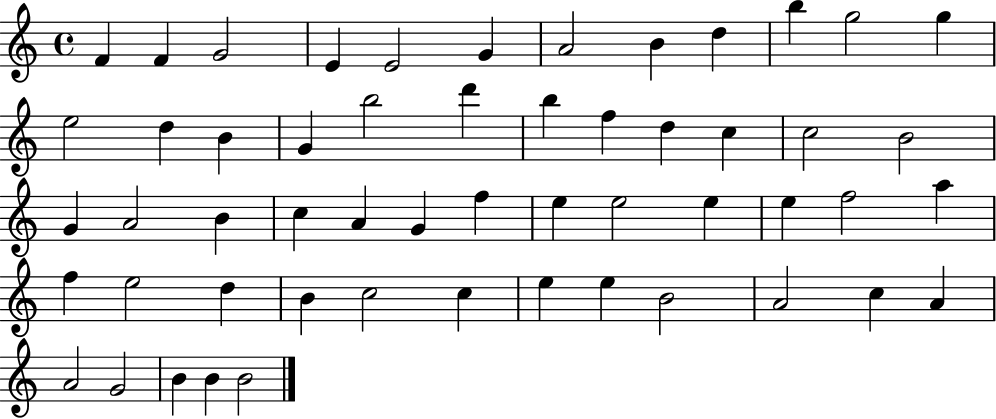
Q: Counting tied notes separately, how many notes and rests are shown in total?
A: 54